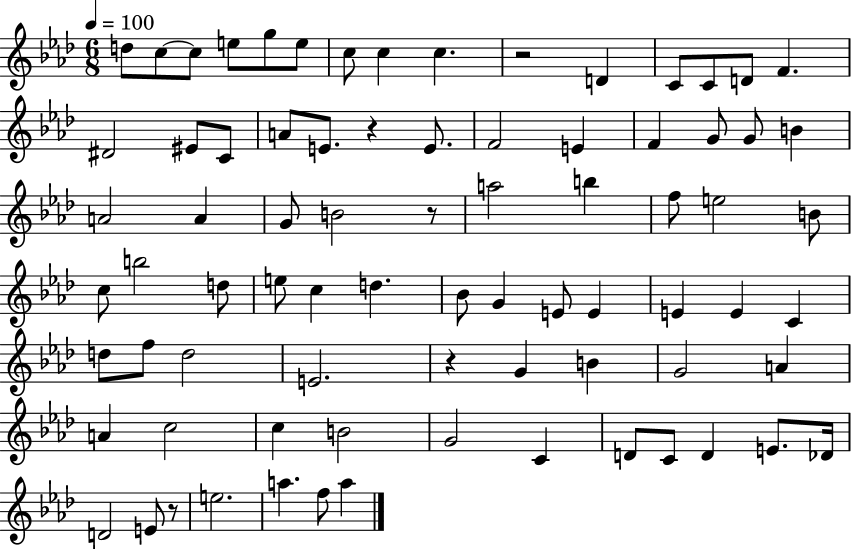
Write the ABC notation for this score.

X:1
T:
M:6/8
L:1/8
Q:1/4=100
K:Ab
=d c- c =e g =e | c c2 c3 | z4 =D2 | C C =D F3 |
^D4 ^E C | =A =E3/2 z2 =E3/2 | F4 =E2 | F2 G G =B2 |
=A4 =A2 | G =B4 z | =a4 =b2 | f =e4 =B |
c =b4 =d | =e c2 =d3 | B G2 =E =E2 | =E2 =E2 C2 |
=d f =d4 | =E6 | z2 G2 =B2 | G4 =A2 |
=A2 c4 | c2 =B4 | G4 C2 | =D C =D2 =E3/2 _D/2 |
=D4 =E z | =e6 | =a3 f =a2 |]